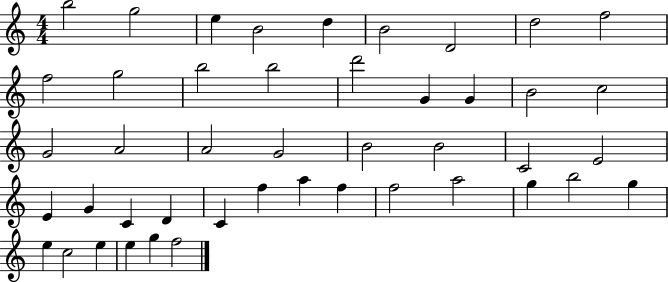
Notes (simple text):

B5/h G5/h E5/q B4/h D5/q B4/h D4/h D5/h F5/h F5/h G5/h B5/h B5/h D6/h G4/q G4/q B4/h C5/h G4/h A4/h A4/h G4/h B4/h B4/h C4/h E4/h E4/q G4/q C4/q D4/q C4/q F5/q A5/q F5/q F5/h A5/h G5/q B5/h G5/q E5/q C5/h E5/q E5/q G5/q F5/h